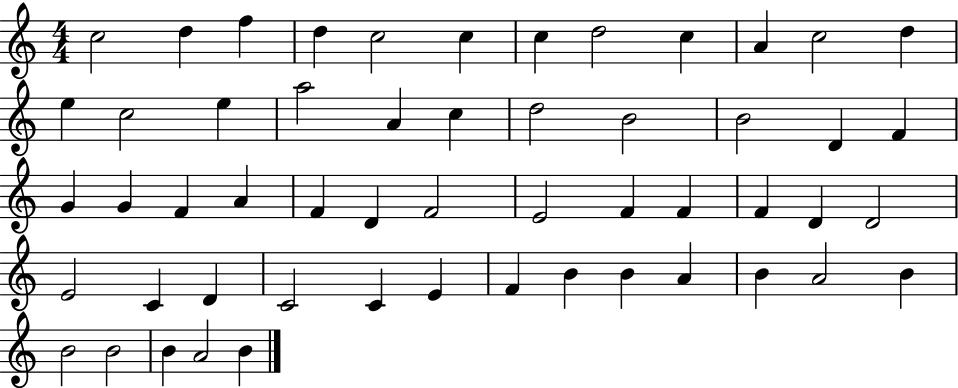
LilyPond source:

{
  \clef treble
  \numericTimeSignature
  \time 4/4
  \key c \major
  c''2 d''4 f''4 | d''4 c''2 c''4 | c''4 d''2 c''4 | a'4 c''2 d''4 | \break e''4 c''2 e''4 | a''2 a'4 c''4 | d''2 b'2 | b'2 d'4 f'4 | \break g'4 g'4 f'4 a'4 | f'4 d'4 f'2 | e'2 f'4 f'4 | f'4 d'4 d'2 | \break e'2 c'4 d'4 | c'2 c'4 e'4 | f'4 b'4 b'4 a'4 | b'4 a'2 b'4 | \break b'2 b'2 | b'4 a'2 b'4 | \bar "|."
}